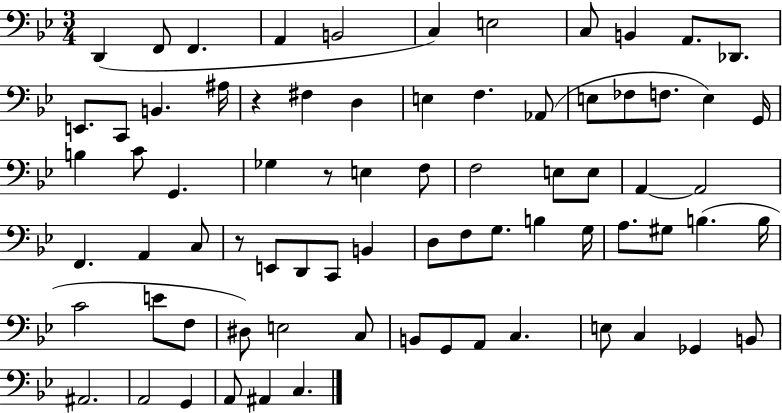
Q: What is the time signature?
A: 3/4